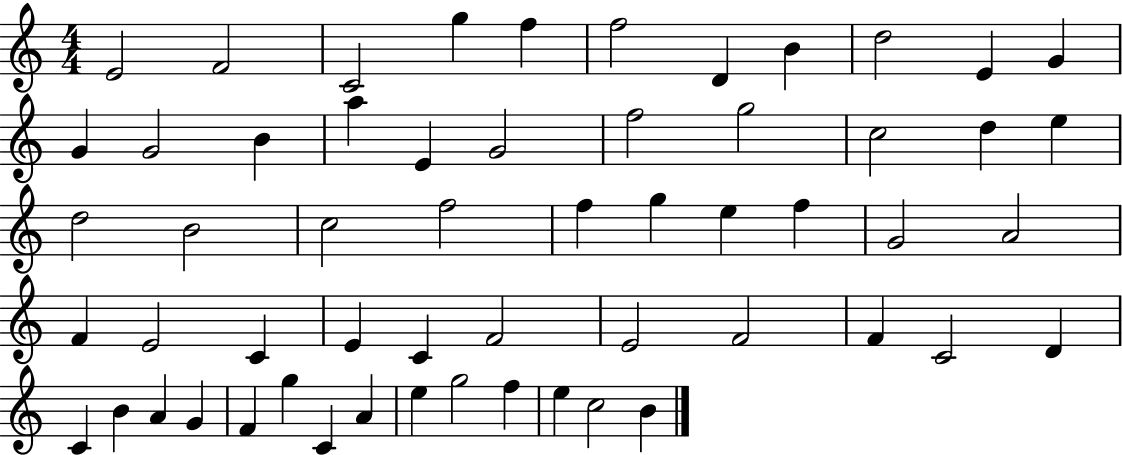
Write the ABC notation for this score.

X:1
T:
M:4/4
L:1/8
K:C
E4 F4 | C4 g2 f2 | f4 D2 B2 | d4 E2 G2 |
G2 G4 B2 | a2 E2 G4 | f4 g4 | c4 d2 e2 |
d4 B4 | c4 f4 | f2 g2 e2 f2 | G4 A4 |
F2 E4 C2 | E2 C2 F4 | E4 F4 | F2 C4 D2 |
C2 B2 A2 G2 | F2 g2 C2 A2 | e2 g4 f2 | e2 c4 B2 |]